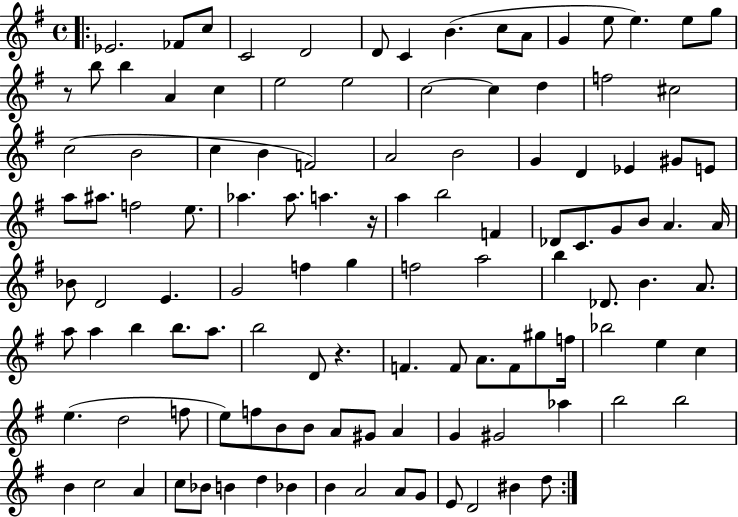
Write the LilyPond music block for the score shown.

{
  \clef treble
  \time 4/4
  \defaultTimeSignature
  \key g \major
  \repeat volta 2 { \bar ".|:" ees'2. fes'8 c''8 | c'2 d'2 | d'8 c'4 b'4.( c''8 a'8 | g'4 e''8 e''4.) e''8 g''8 | \break r8 b''8 b''4 a'4 c''4 | e''2 e''2 | c''2~ c''4 d''4 | f''2 cis''2 | \break c''2( b'2 | c''4 b'4 f'2) | a'2 b'2 | g'4 d'4 ees'4 gis'8 e'8 | \break a''8 ais''8. f''2 e''8. | aes''4. aes''8. a''4. r16 | a''4 b''2 f'4 | des'8 c'8. g'8 b'8 a'4. a'16 | \break bes'8 d'2 e'4. | g'2 f''4 g''4 | f''2 a''2 | b''4 des'8. b'4. a'8. | \break a''8 a''4 b''4 b''8. a''8. | b''2 d'8 r4. | f'4. f'8 a'8. f'8 gis''8 f''16 | bes''2 e''4 c''4 | \break e''4.( d''2 f''8 | e''8) f''8 b'8 b'8 a'8 gis'8 a'4 | g'4 gis'2 aes''4 | b''2 b''2 | \break b'4 c''2 a'4 | c''8 bes'8 b'4 d''4 bes'4 | b'4 a'2 a'8 g'8 | e'8 d'2 bis'4 d''8 | \break }
}